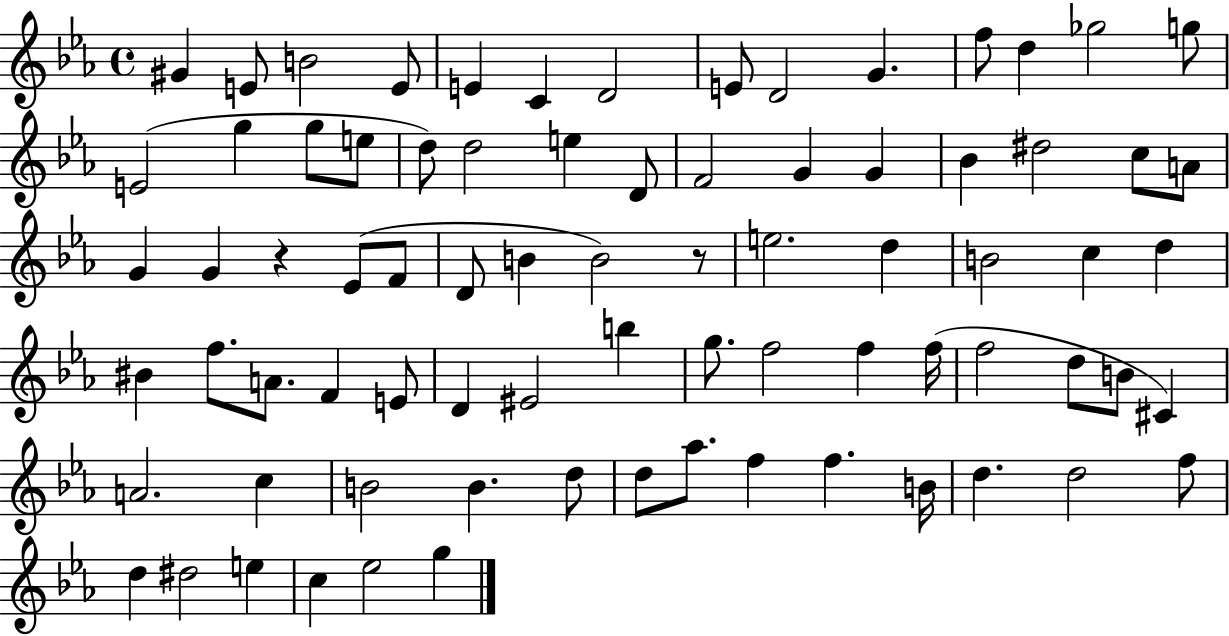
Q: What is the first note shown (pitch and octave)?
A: G#4